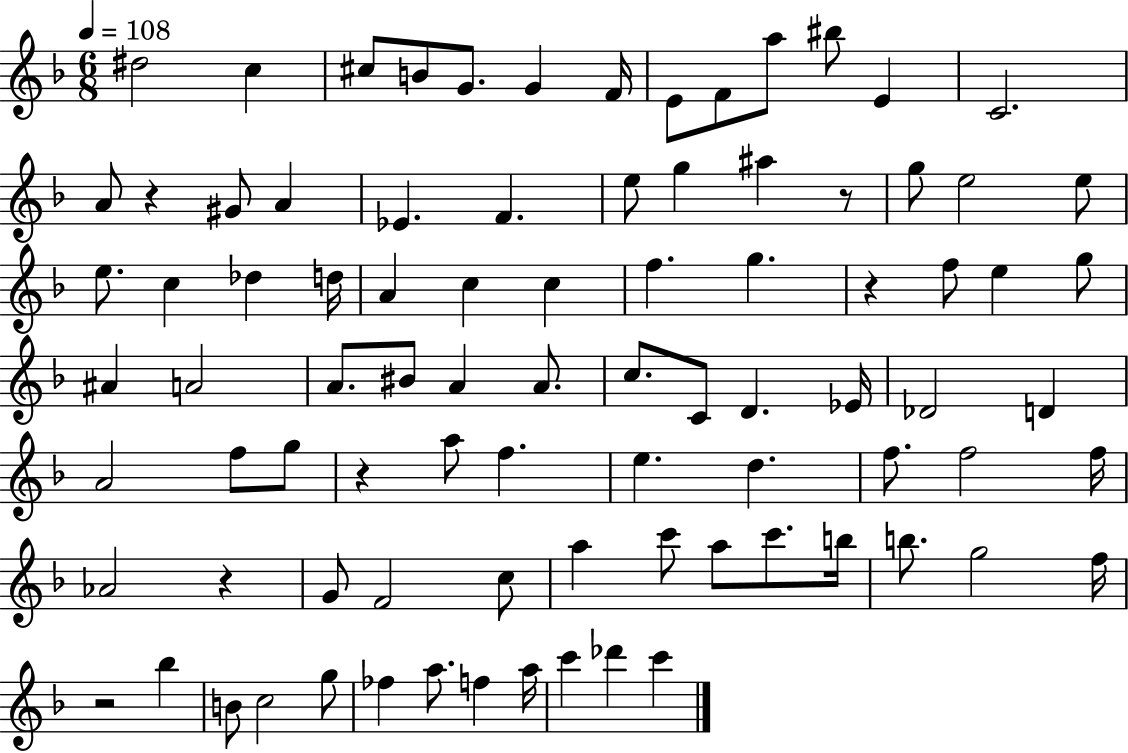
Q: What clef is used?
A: treble